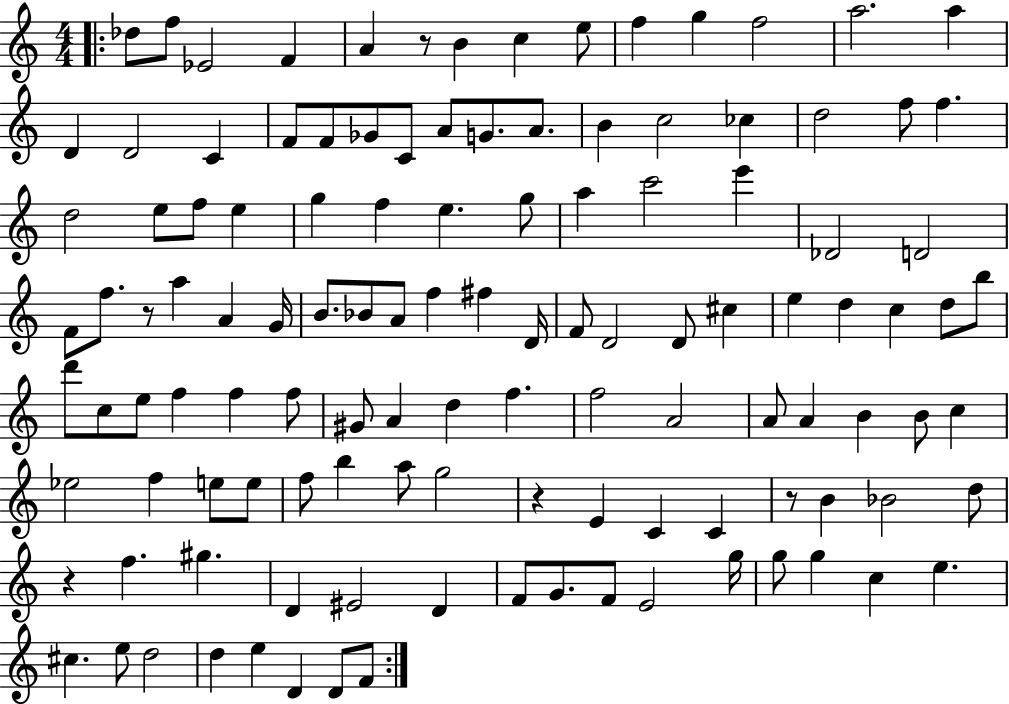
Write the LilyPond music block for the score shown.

{
  \clef treble
  \numericTimeSignature
  \time 4/4
  \key c \major
  \repeat volta 2 { \bar ".|:" des''8 f''8 ees'2 f'4 | a'4 r8 b'4 c''4 e''8 | f''4 g''4 f''2 | a''2. a''4 | \break d'4 d'2 c'4 | f'8 f'8 ges'8 c'8 a'8 g'8. a'8. | b'4 c''2 ces''4 | d''2 f''8 f''4. | \break d''2 e''8 f''8 e''4 | g''4 f''4 e''4. g''8 | a''4 c'''2 e'''4 | des'2 d'2 | \break f'8 f''8. r8 a''4 a'4 g'16 | b'8. bes'8 a'8 f''4 fis''4 d'16 | f'8 d'2 d'8 cis''4 | e''4 d''4 c''4 d''8 b''8 | \break d'''8 c''8 e''8 f''4 f''4 f''8 | gis'8 a'4 d''4 f''4. | f''2 a'2 | a'8 a'4 b'4 b'8 c''4 | \break ees''2 f''4 e''8 e''8 | f''8 b''4 a''8 g''2 | r4 e'4 c'4 c'4 | r8 b'4 bes'2 d''8 | \break r4 f''4. gis''4. | d'4 eis'2 d'4 | f'8 g'8. f'8 e'2 g''16 | g''8 g''4 c''4 e''4. | \break cis''4. e''8 d''2 | d''4 e''4 d'4 d'8 f'8 | }
}